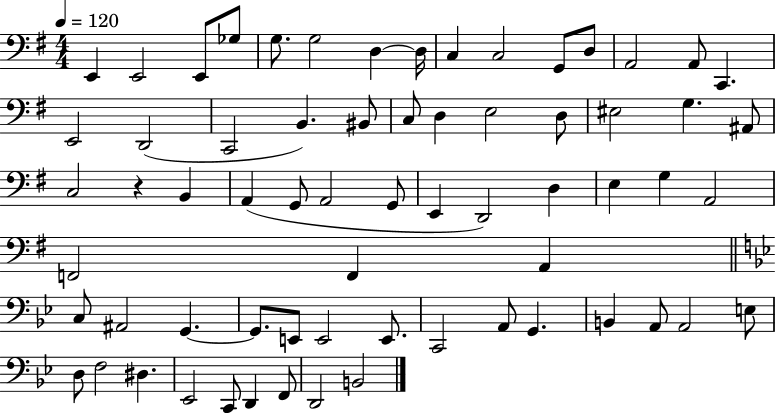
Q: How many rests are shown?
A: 1